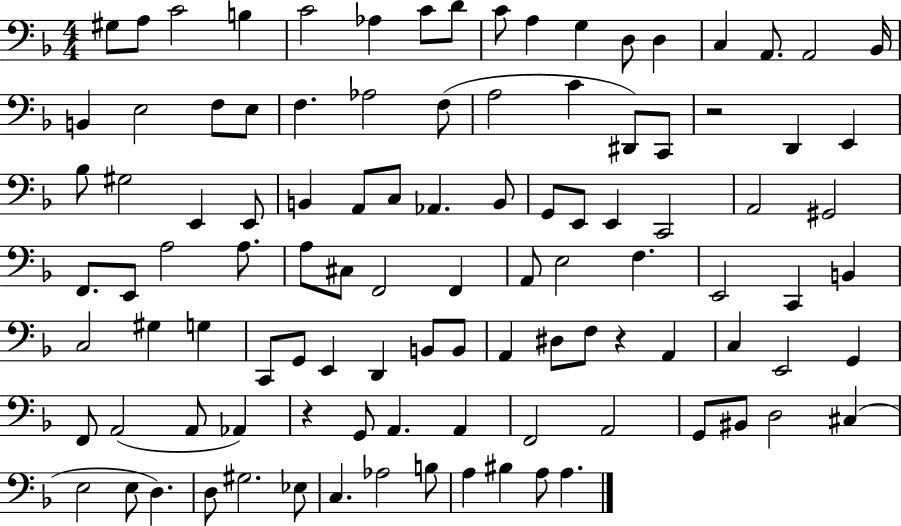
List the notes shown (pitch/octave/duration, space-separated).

G#3/e A3/e C4/h B3/q C4/h Ab3/q C4/e D4/e C4/e A3/q G3/q D3/e D3/q C3/q A2/e. A2/h Bb2/s B2/q E3/h F3/e E3/e F3/q. Ab3/h F3/e A3/h C4/q D#2/e C2/e R/h D2/q E2/q Bb3/e G#3/h E2/q E2/e B2/q A2/e C3/e Ab2/q. B2/e G2/e E2/e E2/q C2/h A2/h G#2/h F2/e. E2/e A3/h A3/e. A3/e C#3/e F2/h F2/q A2/e E3/h F3/q. E2/h C2/q B2/q C3/h G#3/q G3/q C2/e G2/e E2/q D2/q B2/e B2/e A2/q D#3/e F3/e R/q A2/q C3/q E2/h G2/q F2/e A2/h A2/e Ab2/q R/q G2/e A2/q. A2/q F2/h A2/h G2/e B#2/e D3/h C#3/q E3/h E3/e D3/q. D3/e G#3/h. Eb3/e C3/q. Ab3/h B3/e A3/q B#3/q A3/e A3/q.